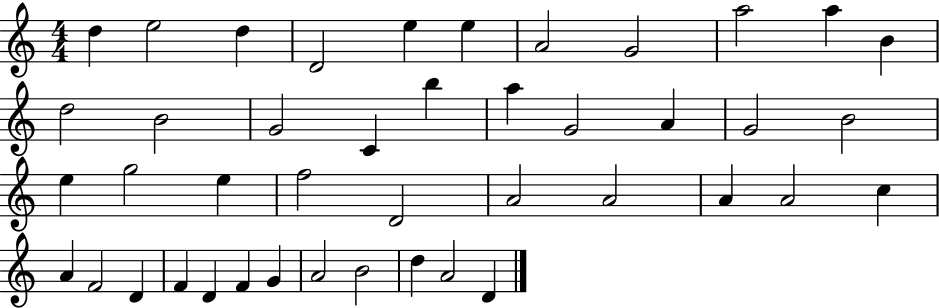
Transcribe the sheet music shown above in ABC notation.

X:1
T:
M:4/4
L:1/8
K:C
d2 e4 d2 | D4 e2 e2 | A4 G4 | a4 a2 B2 |
d4 B4 | G4 C2 b2 | a2 G4 A2 | G4 B4 |
e2 g4 e2 | f4 D4 | A4 A4 | A2 A4 c2 |
A2 F4 D2 | F2 D2 F2 G2 | A4 B4 | d2 A4 D2 |]